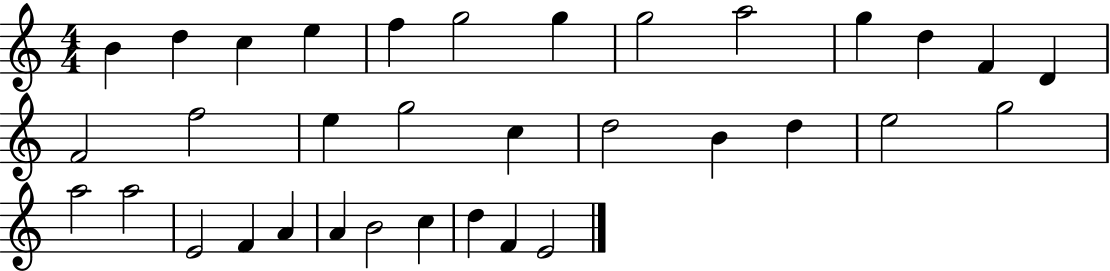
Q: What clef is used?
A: treble